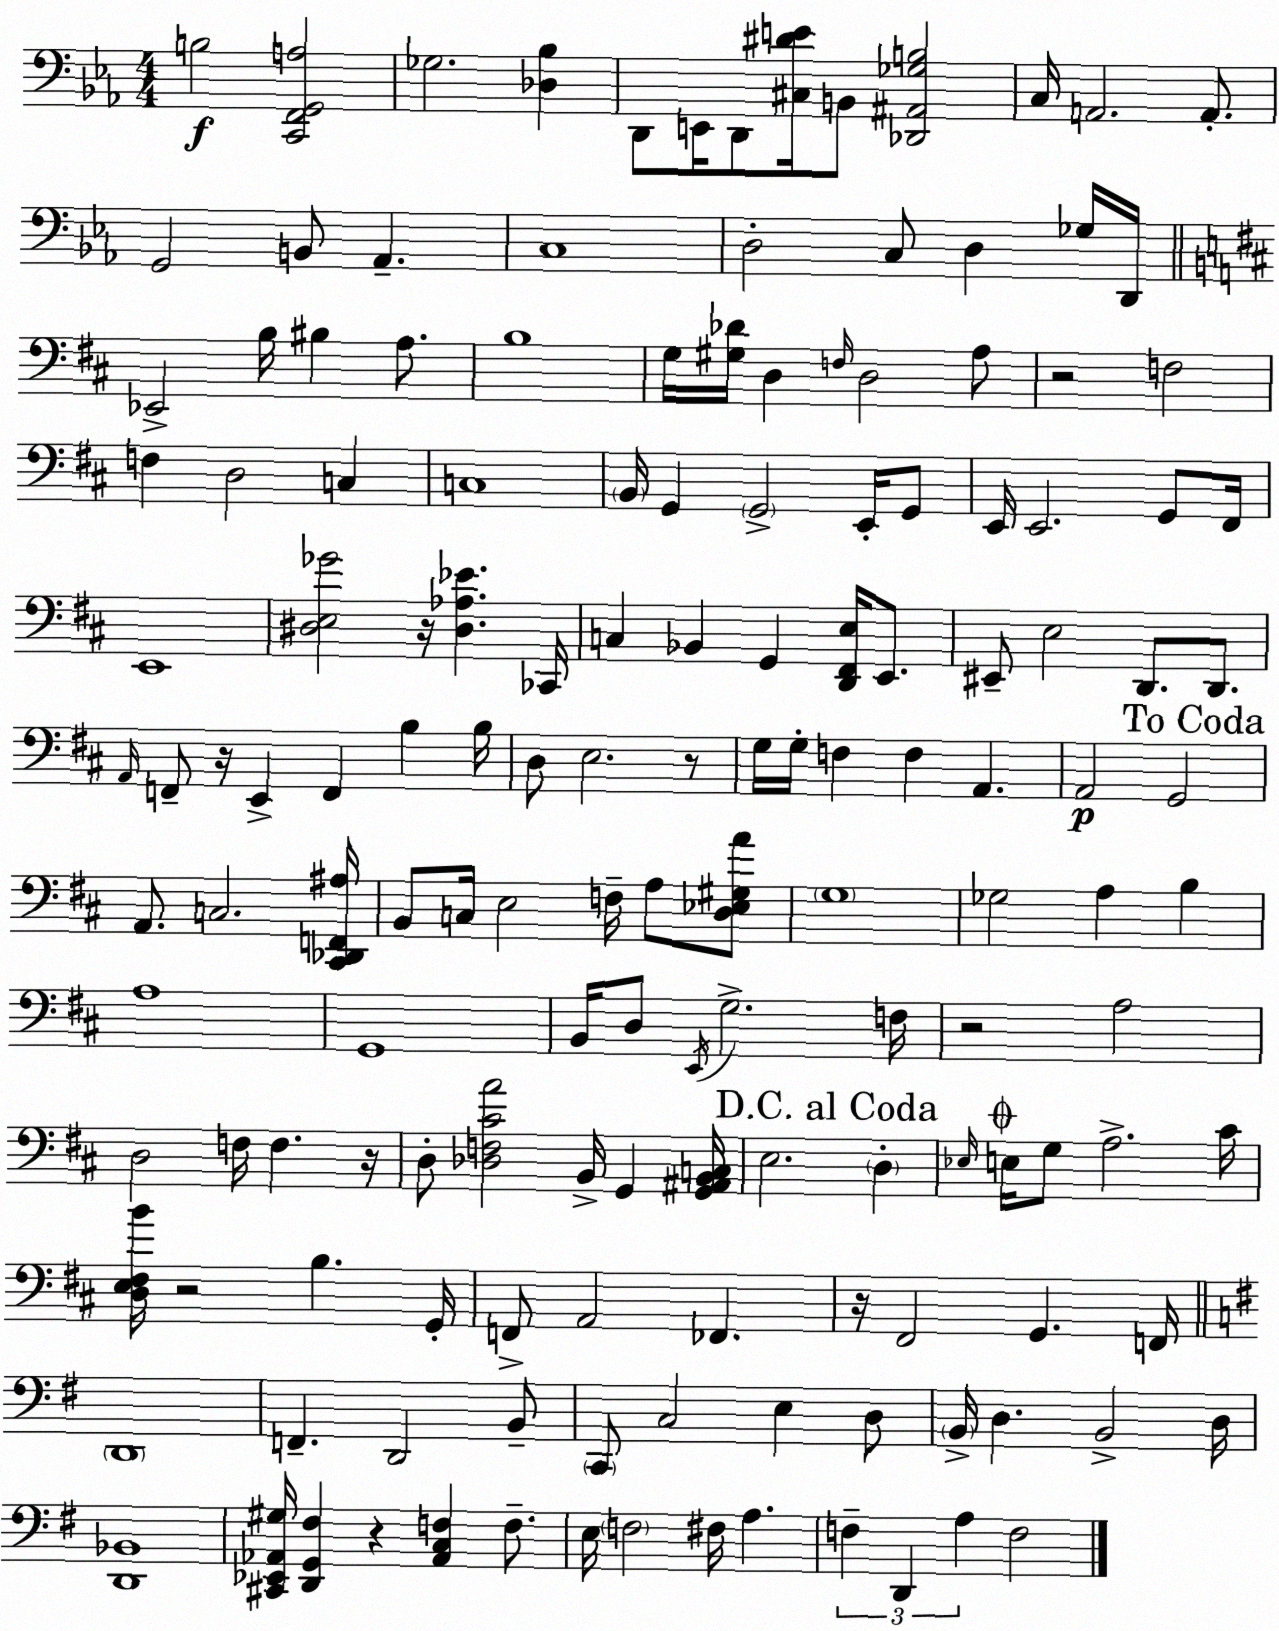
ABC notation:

X:1
T:
M:4/4
L:1/8
K:Eb clef=bass
!f!=B,4 [C,,F,,G,,=A,]4 | _G,6 [_D,B,]2 | D,, =E,,/2 D,, [^C,^D=E]/2 =B,, [_D,,^A,,_G,=B,]4 | C,/2 =A,,6 .=A,,3/2 |
G,,4 =B,, !tenuto!A,,3 | C,8 | .D,4 C, D,2 _G,/2 D,,/2 ||
K:D clef=bass
!accent!_E,,4 B,/2 ^B,2 A,3/2 | B,8 | G,/2 [^G,_D]/2 =D,2 {=F,/2} =D,4 A, | z4 =F,4 |
=F,2 D,4 =C,2 | =C,8 | B,,/2 G,,2 !accent!G,,4 .E,,/2 G,, | E,,/2 E,,6 G,, F,,/2 |
E,,8 | [^D,E,_G]4 z/2 [^D,_A,_E]3 _C,,/2 | =C,2 _B,,2 G,,2 [D,,F,,E,]/2 E,,3/2 | !tenuto!^E,, =E,4 D,,3/2 D,,3/2 |
{A,,/2} !tenuto!=F,, z/2 !accent!E,,2 =F,,2 B,2 B,/2 | D, E,6 z | G,/2 .G,/2 =F,2 =F,2 A,,3 | !p!A,,4 G,,4 "^To Coda"|
A,,3/2 =C,6 [^C,,_D,,=F,,^A,]/2 | B,, =C,/2 E,4 !tenuto!=F,/2 A, [D,_E,^G,A] | G,8 | _G,4 A,2 B,2 |
A,8 | G,,8 | B,,/2 D, {/E,,/2} !accent!G,6 =F,/2 | z4 A,4 |
D,4 =F,/2 =F,3 z/2 | .D, [_D,=F,CA]4 !accent!B,,/2 G,,2 [G,,^A,,B,,=C,]/2 | E,6 .D,2 "^D.C. al Coda"| {_E,/2} !coda!=E,/2 G, !accent!A,6 C/2 |
[D,E,F,B]/2 z4 B,3 .G,,/2 | !accent!=F,, A,,4 _F,,3 | z/2 F,,4 G,,3 =F,,/2 ||
K:G clef=bass
D,,8 | !tenuto!=F,,3 D,,4 !tenuto!B,, | C,, C,4 E,2 D, | !accent!B,,/2 D,3 !accent!B,,4 D,/2 |
[D,,_B,,]8 | [^C,,_E,,_A,,^G,]/2 [D,,=G,,F,]2 z2 [_A,,=C,=F,]2 !tenuto!=F,3/2 | E,/2 =F,4 ^F,/2 A,3 | (3!tenuto!=F,2 D,,2 A,2 =F,4 |]